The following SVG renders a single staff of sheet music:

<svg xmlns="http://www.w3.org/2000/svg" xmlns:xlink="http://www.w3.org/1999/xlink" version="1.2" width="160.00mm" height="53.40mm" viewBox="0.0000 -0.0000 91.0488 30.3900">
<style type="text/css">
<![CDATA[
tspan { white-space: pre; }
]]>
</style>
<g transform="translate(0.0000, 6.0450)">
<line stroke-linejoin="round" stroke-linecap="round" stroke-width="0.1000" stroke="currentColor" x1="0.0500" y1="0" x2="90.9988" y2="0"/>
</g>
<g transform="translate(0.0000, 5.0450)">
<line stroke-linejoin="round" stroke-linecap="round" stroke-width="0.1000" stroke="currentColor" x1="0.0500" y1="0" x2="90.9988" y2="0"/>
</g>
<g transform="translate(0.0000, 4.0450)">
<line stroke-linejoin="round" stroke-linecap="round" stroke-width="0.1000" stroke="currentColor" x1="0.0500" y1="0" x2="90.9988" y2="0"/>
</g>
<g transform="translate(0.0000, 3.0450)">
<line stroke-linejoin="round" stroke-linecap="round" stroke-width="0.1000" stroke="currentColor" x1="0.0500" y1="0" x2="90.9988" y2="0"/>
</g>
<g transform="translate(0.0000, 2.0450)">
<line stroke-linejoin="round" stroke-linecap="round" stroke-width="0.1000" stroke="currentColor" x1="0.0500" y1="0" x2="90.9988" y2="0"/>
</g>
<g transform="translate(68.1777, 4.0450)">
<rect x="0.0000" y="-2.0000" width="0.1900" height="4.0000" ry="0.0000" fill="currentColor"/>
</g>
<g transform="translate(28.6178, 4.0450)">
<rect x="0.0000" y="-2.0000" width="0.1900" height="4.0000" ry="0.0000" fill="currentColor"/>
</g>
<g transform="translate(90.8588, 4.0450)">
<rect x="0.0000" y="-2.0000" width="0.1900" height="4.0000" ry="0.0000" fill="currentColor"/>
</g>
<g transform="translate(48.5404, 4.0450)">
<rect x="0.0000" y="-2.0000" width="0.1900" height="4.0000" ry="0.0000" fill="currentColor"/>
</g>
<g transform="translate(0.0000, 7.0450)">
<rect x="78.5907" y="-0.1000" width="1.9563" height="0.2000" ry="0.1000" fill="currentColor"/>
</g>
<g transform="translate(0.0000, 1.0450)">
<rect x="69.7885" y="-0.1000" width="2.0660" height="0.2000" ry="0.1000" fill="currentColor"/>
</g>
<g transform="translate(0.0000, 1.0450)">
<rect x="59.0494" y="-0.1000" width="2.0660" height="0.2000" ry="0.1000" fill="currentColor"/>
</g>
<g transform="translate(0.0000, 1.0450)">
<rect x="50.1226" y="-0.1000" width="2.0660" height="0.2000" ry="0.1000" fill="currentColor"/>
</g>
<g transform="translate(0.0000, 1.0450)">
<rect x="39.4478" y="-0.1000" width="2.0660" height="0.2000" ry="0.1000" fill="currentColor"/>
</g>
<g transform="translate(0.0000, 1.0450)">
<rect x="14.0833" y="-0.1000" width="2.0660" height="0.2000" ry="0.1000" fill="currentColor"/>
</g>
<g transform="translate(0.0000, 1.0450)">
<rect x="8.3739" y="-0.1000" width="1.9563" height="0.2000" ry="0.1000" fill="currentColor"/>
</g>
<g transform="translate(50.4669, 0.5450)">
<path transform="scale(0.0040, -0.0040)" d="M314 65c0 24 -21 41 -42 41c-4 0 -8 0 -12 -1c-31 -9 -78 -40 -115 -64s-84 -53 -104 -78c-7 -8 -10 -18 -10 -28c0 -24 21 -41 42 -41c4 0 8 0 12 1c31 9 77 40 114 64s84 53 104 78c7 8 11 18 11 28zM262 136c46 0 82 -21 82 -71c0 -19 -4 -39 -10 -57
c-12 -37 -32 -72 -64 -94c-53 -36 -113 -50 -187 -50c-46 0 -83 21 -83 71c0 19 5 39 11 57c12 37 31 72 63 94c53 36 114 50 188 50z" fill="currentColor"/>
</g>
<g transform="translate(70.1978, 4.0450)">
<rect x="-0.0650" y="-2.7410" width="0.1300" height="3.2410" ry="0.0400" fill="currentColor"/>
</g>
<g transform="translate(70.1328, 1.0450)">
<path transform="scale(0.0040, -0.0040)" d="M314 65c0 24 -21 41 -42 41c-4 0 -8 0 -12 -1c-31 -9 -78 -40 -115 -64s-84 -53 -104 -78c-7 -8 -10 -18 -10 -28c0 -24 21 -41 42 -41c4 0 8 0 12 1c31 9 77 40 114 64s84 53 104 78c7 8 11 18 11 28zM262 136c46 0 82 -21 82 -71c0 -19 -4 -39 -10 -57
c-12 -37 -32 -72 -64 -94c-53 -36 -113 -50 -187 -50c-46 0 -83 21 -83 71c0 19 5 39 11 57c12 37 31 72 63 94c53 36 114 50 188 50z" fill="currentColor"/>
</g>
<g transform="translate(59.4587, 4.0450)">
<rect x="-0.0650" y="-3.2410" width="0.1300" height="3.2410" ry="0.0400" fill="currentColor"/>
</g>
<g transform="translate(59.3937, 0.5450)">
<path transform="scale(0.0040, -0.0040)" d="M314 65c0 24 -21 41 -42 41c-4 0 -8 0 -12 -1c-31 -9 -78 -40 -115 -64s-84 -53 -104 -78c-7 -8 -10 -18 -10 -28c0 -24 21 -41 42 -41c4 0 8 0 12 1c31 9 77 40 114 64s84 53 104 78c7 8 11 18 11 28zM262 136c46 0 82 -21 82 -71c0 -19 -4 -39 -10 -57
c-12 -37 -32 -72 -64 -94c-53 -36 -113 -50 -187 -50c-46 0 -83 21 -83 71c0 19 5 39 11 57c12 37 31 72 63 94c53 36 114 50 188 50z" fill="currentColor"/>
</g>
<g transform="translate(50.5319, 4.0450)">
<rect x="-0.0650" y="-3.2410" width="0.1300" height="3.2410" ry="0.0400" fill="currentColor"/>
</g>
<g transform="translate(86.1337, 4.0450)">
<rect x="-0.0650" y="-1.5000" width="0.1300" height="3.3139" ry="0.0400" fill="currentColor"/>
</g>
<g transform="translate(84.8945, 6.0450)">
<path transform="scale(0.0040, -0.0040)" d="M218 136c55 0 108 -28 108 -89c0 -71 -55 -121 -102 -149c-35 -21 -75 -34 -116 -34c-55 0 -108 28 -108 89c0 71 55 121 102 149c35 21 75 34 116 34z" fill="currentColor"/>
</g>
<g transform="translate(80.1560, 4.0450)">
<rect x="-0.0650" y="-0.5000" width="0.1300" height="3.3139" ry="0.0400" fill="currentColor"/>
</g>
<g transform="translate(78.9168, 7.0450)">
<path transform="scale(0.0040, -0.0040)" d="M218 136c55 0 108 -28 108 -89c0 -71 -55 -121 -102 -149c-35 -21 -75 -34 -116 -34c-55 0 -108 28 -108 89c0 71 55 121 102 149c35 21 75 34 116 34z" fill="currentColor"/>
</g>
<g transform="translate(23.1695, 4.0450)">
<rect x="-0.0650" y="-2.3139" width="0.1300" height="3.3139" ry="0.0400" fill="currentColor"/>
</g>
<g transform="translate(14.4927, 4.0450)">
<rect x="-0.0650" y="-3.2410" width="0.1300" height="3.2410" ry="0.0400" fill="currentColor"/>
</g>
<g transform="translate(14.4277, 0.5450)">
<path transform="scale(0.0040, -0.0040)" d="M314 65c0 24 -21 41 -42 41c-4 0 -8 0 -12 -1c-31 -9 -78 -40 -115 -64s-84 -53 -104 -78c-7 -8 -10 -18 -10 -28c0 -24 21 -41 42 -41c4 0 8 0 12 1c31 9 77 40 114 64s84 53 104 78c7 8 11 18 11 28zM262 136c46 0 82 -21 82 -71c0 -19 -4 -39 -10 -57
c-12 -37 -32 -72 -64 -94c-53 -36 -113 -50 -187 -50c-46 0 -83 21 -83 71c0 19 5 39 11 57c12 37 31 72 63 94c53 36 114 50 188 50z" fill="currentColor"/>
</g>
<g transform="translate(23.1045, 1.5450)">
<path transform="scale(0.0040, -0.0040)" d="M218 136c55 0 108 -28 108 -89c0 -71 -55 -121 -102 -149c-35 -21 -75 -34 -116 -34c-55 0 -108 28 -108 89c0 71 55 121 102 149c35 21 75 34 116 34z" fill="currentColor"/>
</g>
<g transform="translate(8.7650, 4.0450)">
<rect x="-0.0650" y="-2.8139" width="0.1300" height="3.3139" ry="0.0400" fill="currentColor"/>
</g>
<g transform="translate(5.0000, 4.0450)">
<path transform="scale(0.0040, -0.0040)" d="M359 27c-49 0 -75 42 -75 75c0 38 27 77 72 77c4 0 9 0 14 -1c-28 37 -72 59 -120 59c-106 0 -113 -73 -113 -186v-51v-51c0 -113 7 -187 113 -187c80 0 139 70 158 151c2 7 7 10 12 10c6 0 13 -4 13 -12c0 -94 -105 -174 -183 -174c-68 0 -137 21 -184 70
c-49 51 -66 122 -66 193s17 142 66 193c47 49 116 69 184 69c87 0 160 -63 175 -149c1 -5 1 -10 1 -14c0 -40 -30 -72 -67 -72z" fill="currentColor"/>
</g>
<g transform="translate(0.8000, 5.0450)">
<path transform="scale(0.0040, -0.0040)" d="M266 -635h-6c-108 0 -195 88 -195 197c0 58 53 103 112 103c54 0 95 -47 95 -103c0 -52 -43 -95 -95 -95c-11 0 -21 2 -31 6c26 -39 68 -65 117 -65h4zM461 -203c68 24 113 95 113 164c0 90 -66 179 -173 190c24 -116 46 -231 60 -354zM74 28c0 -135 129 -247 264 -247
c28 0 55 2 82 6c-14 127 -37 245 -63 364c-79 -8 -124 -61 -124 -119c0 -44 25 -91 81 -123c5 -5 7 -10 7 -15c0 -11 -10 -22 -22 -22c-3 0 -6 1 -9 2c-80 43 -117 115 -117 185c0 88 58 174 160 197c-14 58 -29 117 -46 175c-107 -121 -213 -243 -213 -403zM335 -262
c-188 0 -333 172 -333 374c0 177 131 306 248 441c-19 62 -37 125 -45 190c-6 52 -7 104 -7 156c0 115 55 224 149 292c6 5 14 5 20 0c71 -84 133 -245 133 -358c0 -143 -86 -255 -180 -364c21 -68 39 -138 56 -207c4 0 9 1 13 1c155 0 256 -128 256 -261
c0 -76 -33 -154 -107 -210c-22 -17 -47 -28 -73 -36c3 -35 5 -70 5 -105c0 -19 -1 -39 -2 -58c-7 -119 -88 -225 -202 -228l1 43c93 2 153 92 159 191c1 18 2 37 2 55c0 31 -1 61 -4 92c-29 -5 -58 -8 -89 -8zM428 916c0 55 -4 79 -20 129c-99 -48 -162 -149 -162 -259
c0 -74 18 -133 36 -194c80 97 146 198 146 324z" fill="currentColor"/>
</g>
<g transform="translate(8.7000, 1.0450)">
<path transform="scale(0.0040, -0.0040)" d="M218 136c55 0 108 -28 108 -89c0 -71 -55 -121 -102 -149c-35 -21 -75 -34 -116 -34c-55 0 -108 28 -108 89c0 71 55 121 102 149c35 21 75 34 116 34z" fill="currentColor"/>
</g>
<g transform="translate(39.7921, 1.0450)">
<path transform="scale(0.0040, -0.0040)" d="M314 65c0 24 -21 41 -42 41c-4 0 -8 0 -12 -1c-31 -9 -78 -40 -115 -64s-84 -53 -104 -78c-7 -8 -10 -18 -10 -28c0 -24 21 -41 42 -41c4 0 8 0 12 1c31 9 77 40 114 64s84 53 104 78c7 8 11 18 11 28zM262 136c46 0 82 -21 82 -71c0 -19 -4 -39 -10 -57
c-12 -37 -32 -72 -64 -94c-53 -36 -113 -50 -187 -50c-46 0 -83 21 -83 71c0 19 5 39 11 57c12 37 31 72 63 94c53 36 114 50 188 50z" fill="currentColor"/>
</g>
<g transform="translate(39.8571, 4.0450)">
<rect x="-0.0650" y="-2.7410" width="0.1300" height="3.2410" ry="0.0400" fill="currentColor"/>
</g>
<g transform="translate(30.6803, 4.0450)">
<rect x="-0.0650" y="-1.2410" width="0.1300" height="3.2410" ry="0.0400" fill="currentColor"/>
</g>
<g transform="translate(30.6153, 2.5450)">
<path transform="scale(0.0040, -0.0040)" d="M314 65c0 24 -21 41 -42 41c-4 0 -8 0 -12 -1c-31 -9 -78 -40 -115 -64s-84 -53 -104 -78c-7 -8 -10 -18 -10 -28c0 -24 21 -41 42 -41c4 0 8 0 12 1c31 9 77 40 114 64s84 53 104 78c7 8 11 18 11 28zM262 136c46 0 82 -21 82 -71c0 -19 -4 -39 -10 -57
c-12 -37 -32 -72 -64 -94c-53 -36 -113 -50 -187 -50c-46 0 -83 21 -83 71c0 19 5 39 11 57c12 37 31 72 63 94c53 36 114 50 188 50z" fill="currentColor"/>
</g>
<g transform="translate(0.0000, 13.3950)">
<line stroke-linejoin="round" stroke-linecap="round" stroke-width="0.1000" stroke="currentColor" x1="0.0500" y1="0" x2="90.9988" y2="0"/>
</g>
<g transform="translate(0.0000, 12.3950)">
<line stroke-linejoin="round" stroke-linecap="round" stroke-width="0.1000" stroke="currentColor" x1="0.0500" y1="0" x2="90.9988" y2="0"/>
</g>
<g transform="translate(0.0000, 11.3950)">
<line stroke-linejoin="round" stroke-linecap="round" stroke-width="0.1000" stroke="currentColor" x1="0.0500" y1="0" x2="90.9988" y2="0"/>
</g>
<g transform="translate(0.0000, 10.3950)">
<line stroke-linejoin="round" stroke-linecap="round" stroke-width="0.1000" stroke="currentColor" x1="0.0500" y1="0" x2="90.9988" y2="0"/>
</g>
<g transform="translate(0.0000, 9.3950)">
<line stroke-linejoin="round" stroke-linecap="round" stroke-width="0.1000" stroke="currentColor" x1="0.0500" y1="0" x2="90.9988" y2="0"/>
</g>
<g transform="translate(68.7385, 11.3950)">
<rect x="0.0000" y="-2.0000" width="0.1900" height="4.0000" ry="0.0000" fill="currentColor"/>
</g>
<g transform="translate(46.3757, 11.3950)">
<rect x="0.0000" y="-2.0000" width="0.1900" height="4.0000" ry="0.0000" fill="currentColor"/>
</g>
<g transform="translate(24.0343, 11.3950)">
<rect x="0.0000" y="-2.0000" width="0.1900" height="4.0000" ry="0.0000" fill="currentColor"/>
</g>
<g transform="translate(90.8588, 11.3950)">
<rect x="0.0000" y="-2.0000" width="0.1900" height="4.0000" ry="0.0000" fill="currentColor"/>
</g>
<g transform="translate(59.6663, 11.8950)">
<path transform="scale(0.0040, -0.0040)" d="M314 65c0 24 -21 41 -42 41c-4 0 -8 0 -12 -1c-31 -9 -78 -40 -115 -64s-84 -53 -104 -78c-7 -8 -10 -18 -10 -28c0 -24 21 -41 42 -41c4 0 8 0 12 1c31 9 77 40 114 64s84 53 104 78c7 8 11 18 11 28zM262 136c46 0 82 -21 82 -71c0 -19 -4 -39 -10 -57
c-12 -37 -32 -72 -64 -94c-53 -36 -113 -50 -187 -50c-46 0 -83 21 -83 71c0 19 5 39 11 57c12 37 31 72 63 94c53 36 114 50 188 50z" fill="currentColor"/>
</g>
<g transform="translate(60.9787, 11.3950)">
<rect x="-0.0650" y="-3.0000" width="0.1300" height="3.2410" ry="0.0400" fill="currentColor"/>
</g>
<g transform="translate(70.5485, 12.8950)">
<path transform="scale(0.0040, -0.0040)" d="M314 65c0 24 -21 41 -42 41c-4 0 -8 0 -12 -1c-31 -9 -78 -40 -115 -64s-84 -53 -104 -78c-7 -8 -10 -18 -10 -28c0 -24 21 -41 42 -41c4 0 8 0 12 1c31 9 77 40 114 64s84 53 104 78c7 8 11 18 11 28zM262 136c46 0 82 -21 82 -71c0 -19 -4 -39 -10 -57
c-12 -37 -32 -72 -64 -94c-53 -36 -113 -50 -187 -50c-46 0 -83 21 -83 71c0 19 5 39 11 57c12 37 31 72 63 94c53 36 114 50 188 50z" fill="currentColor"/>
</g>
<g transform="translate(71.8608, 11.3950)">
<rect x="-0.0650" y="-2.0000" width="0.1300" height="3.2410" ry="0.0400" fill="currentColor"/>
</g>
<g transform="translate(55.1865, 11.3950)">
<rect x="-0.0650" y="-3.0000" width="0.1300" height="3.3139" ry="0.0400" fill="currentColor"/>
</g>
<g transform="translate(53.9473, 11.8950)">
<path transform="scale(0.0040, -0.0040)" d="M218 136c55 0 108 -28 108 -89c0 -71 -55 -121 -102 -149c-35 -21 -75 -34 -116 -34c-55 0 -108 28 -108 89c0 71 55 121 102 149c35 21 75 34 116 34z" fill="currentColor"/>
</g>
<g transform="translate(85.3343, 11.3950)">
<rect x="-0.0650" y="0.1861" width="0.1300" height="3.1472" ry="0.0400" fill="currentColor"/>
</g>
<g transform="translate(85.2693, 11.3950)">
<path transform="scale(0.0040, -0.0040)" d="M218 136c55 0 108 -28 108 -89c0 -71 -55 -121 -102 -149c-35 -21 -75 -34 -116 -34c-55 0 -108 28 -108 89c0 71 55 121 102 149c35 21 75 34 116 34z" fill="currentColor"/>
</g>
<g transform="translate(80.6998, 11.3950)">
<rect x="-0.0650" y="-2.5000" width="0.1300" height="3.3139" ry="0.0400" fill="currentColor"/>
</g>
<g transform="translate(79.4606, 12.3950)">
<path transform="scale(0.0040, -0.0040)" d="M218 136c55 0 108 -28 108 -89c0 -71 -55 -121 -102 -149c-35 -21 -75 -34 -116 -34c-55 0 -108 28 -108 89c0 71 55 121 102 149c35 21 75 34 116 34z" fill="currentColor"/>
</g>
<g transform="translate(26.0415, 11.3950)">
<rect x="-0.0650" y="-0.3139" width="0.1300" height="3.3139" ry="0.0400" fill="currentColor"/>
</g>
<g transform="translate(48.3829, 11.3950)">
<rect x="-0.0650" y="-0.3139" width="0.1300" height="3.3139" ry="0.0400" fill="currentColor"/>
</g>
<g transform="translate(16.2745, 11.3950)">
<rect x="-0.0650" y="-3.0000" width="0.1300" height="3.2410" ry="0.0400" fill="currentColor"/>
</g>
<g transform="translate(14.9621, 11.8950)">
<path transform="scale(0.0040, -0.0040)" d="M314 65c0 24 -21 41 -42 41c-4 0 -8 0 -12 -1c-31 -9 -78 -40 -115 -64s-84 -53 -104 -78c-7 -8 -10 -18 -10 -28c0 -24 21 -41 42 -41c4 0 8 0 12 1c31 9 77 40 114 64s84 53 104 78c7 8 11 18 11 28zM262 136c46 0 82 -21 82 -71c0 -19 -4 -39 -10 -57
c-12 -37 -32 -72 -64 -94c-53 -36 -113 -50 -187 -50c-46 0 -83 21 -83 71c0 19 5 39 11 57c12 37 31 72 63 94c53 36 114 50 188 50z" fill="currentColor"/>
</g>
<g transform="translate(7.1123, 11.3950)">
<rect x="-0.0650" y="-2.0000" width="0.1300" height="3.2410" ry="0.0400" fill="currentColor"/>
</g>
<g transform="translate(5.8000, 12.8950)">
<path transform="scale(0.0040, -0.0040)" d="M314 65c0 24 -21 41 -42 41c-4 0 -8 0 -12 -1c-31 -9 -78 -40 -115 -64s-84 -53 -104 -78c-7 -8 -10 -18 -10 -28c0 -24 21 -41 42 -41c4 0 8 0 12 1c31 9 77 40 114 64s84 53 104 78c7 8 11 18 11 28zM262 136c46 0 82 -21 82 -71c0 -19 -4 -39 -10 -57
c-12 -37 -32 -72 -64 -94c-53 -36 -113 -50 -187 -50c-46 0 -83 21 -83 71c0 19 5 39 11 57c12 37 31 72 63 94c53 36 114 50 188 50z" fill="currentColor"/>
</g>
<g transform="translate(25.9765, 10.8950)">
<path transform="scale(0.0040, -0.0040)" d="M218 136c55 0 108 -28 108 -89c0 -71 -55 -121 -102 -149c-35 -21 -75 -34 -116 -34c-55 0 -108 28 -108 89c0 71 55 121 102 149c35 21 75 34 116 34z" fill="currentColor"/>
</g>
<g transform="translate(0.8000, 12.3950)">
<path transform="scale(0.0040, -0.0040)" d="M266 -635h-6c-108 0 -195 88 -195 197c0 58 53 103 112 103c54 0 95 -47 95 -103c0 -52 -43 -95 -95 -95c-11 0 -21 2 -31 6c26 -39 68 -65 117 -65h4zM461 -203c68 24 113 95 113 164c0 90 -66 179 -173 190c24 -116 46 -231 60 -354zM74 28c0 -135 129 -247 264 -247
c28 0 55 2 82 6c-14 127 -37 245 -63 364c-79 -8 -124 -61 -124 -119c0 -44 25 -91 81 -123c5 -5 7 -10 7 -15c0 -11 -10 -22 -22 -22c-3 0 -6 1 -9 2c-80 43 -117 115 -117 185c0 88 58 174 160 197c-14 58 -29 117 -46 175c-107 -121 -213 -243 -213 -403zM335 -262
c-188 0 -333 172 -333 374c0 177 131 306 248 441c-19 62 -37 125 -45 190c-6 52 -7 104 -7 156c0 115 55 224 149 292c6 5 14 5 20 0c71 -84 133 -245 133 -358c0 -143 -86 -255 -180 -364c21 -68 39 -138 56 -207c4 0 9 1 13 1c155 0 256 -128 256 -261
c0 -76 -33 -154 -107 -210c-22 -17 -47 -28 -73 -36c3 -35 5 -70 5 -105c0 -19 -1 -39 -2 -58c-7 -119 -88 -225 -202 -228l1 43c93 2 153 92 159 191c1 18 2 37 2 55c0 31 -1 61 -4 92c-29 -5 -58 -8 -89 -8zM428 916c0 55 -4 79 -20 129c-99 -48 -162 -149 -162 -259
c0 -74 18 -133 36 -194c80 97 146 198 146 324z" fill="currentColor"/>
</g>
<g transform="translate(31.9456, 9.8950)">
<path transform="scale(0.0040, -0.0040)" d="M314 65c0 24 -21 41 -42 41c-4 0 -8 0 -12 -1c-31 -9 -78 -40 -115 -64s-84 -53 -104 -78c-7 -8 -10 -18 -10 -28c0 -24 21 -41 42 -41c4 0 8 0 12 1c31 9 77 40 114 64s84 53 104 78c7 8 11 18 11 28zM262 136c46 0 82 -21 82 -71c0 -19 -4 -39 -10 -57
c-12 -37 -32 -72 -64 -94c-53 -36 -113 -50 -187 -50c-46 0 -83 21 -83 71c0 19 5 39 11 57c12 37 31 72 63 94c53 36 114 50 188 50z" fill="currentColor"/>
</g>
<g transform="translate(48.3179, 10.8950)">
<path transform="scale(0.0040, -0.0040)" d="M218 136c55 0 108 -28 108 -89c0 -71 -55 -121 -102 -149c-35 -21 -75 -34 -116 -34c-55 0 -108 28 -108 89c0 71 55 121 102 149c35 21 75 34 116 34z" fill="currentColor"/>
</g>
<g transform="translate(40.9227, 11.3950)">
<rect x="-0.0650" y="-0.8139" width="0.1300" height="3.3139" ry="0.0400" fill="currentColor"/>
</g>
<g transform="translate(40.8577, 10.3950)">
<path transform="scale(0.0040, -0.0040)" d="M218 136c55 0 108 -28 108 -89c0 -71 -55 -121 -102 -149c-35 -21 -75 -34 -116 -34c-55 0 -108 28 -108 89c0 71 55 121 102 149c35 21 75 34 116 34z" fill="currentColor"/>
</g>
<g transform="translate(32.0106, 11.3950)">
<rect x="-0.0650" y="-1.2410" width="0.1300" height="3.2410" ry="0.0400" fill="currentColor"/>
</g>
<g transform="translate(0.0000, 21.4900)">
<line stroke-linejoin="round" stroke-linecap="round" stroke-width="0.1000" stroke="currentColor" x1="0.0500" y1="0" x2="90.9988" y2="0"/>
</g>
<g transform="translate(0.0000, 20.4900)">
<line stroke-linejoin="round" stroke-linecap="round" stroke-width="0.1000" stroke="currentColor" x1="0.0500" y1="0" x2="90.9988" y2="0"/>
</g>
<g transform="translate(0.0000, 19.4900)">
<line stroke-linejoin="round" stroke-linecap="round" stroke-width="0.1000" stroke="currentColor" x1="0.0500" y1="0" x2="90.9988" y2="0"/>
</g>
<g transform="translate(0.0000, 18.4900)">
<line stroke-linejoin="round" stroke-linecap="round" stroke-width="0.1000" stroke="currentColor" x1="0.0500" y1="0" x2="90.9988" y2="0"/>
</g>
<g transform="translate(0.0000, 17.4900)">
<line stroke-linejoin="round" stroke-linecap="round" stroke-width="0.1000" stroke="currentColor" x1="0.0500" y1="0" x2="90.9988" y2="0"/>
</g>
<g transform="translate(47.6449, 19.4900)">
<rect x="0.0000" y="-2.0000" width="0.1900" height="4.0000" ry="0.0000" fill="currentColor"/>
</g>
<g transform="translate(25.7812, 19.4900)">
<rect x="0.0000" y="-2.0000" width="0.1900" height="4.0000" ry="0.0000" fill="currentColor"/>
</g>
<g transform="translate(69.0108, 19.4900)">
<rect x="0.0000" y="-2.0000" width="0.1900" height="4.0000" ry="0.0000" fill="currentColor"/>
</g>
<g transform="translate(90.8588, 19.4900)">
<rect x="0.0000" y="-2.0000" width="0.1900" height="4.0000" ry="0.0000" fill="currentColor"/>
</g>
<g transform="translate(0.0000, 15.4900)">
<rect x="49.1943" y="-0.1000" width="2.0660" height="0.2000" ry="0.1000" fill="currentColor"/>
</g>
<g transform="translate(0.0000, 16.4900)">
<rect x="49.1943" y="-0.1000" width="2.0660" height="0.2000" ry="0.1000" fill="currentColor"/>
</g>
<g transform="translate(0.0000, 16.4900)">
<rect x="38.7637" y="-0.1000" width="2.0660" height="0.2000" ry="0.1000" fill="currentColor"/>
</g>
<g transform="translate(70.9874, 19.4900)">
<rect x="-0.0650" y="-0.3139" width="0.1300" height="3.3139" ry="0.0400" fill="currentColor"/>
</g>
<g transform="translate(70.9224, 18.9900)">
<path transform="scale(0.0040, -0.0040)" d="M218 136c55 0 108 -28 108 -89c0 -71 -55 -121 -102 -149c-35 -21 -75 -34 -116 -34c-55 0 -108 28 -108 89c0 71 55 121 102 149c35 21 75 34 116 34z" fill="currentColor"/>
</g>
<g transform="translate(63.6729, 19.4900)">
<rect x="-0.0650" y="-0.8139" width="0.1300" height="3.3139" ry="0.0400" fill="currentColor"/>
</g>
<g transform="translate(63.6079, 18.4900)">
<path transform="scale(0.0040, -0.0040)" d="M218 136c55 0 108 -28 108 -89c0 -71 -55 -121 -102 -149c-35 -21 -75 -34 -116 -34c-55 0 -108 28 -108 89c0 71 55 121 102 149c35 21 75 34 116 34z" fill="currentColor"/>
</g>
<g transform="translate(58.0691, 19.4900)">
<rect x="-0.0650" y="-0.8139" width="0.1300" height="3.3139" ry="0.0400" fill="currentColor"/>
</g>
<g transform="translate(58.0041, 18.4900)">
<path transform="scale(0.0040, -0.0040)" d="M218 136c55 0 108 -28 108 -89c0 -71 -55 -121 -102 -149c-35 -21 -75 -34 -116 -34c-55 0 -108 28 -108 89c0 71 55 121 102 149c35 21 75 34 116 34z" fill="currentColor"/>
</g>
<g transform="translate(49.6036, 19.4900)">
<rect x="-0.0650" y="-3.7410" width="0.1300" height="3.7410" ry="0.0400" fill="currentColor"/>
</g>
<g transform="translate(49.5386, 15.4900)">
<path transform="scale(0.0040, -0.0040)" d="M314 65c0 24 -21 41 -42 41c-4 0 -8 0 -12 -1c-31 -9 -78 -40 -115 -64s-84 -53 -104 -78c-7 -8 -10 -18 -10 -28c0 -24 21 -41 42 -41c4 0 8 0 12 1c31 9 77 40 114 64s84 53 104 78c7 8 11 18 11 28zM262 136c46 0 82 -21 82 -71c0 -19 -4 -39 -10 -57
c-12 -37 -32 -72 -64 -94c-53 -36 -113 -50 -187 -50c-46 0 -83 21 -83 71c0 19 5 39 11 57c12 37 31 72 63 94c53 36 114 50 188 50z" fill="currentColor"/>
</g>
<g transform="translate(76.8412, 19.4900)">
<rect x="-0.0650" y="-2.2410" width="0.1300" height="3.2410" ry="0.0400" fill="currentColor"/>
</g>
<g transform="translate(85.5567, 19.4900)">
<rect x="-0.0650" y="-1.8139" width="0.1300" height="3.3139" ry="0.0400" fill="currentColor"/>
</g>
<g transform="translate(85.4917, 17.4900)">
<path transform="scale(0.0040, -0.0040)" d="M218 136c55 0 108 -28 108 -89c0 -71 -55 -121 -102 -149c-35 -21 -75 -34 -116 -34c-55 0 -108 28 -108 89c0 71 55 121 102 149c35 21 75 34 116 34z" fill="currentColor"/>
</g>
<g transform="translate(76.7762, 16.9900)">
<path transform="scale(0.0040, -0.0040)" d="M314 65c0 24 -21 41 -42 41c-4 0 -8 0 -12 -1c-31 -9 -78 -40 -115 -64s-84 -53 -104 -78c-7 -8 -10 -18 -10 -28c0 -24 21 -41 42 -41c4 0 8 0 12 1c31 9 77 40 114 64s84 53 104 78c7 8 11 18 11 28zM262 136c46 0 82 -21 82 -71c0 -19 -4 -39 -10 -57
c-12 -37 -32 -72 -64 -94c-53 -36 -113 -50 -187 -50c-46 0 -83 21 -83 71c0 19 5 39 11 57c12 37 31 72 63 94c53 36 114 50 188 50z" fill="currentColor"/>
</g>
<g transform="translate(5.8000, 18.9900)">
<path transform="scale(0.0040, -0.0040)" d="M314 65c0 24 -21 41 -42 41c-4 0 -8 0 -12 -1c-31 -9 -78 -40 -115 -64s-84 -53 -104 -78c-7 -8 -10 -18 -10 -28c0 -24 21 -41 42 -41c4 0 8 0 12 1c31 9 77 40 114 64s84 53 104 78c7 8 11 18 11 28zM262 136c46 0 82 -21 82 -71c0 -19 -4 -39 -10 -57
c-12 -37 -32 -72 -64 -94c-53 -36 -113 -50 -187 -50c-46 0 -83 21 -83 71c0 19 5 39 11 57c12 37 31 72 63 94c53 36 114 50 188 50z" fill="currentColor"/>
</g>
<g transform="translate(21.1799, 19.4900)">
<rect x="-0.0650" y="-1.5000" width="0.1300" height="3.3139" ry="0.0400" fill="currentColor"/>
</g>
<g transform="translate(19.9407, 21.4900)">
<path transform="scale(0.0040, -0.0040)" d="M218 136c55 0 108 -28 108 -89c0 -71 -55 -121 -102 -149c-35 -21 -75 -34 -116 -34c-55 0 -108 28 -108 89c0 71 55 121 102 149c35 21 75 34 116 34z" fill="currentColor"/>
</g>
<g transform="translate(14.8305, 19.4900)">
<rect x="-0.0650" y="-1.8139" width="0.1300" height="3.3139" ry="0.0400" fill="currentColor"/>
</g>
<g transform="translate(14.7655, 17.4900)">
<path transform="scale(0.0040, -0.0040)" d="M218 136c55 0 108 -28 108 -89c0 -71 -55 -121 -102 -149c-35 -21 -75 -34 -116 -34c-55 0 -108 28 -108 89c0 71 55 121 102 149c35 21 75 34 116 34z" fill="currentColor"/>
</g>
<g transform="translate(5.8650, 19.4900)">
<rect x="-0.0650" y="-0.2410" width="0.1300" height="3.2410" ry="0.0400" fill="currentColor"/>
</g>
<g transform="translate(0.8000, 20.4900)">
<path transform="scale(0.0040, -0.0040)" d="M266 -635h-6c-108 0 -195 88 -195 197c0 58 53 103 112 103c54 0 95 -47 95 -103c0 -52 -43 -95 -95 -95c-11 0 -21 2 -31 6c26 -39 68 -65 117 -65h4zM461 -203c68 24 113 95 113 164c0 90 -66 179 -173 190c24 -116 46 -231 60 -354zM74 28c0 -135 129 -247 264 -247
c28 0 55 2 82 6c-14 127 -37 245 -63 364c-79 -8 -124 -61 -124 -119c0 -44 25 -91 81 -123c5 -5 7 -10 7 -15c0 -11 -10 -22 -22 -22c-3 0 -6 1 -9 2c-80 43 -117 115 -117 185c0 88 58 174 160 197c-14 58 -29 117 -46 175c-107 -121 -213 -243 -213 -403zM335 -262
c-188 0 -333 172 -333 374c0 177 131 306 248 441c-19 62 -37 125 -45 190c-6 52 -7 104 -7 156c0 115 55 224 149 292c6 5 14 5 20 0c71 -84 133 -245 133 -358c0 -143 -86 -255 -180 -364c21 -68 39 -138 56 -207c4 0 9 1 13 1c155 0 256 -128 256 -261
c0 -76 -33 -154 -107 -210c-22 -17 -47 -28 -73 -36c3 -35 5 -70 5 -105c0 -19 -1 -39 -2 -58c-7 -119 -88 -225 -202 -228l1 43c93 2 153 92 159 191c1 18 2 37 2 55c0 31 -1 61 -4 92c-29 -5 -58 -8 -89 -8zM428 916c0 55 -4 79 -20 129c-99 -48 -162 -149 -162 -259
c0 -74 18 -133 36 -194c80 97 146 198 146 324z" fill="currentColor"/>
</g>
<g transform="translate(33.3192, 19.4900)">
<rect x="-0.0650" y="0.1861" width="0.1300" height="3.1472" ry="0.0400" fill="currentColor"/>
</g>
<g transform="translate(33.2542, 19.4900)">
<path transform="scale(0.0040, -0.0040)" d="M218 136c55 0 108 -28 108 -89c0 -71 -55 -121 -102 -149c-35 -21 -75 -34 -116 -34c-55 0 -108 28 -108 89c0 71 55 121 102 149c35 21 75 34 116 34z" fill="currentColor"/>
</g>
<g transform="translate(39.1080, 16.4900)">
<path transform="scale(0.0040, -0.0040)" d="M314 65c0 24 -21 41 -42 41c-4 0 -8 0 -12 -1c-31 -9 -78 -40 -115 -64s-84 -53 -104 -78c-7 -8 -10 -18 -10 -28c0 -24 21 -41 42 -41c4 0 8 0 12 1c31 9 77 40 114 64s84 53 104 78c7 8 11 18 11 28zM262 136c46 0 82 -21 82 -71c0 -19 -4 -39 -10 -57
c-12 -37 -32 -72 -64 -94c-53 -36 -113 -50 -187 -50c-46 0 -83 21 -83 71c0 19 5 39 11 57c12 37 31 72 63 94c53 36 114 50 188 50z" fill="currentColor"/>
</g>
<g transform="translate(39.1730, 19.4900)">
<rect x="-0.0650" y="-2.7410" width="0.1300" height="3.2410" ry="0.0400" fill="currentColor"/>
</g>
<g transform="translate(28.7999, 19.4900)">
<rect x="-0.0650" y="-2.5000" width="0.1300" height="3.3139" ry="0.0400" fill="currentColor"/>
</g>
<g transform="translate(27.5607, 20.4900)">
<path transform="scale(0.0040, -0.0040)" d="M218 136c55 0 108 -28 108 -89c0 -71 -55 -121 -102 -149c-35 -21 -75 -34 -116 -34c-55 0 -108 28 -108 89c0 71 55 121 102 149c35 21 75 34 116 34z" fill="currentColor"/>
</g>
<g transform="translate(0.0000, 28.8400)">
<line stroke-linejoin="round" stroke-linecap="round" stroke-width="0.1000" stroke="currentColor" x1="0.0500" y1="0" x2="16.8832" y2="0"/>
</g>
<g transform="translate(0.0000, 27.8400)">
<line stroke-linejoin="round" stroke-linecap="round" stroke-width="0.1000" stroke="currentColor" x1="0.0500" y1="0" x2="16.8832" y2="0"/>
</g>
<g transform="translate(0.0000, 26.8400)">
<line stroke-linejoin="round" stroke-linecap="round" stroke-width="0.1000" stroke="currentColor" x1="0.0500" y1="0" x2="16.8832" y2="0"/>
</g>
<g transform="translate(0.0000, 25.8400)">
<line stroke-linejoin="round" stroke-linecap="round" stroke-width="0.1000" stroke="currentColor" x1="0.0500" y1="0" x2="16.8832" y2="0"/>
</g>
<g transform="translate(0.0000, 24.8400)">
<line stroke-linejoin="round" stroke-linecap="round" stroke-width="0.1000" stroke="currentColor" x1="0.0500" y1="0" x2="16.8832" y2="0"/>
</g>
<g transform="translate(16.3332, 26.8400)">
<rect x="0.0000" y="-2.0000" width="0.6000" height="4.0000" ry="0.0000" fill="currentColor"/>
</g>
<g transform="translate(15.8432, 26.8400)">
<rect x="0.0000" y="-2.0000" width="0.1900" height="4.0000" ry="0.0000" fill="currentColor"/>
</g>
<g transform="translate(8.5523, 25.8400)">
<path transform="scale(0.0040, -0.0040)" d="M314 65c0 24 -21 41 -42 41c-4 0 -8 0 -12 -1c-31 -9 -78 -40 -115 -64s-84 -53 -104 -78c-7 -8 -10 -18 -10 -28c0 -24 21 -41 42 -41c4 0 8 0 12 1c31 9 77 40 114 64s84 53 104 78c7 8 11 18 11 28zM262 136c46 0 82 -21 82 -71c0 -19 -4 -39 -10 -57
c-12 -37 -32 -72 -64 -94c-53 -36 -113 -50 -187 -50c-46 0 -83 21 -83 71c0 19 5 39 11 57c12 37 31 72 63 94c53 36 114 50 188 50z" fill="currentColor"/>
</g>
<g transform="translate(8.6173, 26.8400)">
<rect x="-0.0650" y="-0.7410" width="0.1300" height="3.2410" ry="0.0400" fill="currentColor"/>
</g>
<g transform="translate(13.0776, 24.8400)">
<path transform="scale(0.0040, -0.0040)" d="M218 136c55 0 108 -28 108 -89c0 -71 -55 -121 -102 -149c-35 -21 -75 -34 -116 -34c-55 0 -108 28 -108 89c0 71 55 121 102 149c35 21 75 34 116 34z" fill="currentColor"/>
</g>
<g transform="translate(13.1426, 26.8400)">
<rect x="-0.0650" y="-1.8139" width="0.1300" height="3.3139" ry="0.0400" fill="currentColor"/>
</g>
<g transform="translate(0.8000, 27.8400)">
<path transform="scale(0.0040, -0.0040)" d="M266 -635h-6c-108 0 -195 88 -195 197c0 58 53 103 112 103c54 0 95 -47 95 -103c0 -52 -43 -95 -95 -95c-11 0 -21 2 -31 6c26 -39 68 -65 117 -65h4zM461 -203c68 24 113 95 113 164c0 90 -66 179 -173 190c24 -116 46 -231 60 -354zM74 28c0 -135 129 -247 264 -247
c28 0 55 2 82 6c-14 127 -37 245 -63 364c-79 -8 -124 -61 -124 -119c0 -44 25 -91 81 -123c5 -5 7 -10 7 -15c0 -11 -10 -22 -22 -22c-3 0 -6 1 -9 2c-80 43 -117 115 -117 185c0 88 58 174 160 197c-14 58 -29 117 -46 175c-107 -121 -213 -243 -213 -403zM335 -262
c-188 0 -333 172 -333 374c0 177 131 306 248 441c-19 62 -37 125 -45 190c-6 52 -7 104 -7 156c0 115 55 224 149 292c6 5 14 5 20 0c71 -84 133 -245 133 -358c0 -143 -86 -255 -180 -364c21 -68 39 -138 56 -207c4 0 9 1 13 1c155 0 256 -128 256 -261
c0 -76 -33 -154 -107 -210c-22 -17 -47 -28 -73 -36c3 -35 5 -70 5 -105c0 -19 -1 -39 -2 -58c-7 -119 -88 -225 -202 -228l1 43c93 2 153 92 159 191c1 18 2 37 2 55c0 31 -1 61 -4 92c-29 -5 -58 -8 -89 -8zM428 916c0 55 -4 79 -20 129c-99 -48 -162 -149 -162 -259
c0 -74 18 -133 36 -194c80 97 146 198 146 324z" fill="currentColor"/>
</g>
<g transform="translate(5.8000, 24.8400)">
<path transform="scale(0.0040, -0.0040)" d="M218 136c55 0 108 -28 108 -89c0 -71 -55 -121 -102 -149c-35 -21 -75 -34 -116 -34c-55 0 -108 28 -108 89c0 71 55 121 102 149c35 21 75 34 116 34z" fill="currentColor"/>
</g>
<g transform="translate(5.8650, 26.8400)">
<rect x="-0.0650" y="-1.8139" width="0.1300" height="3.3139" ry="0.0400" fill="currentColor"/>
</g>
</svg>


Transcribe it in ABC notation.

X:1
T:
M:C
L:1/8
K:C
a2 b4 g2 | e4 a4 | b4 b4 | a4 C2 E2 |
F4 A4 | c2 e4 d2 | c2 A2 A4 | F4 G2 B2 |
c4 f2 E2 | G2 B2 a4 | c'4 d2 d2 | c2 g4 f2 |
f2 d4 f2 |]